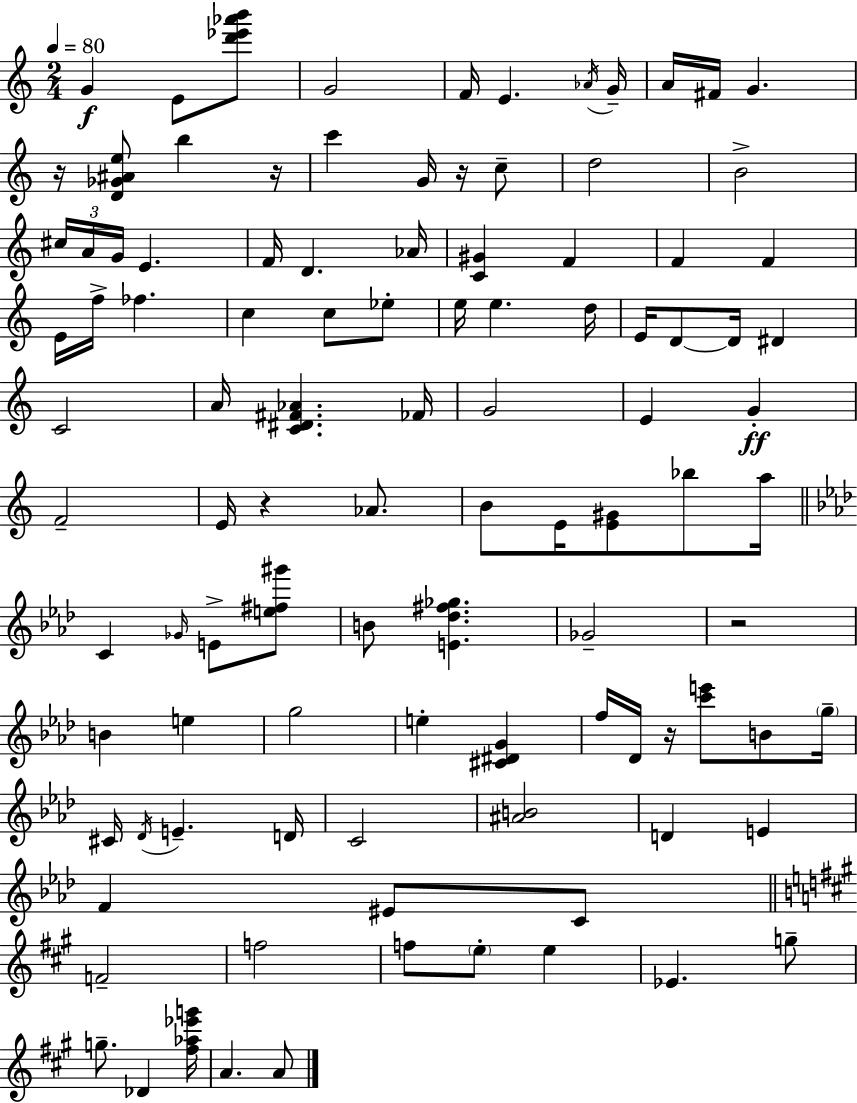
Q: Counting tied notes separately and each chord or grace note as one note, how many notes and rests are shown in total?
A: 103